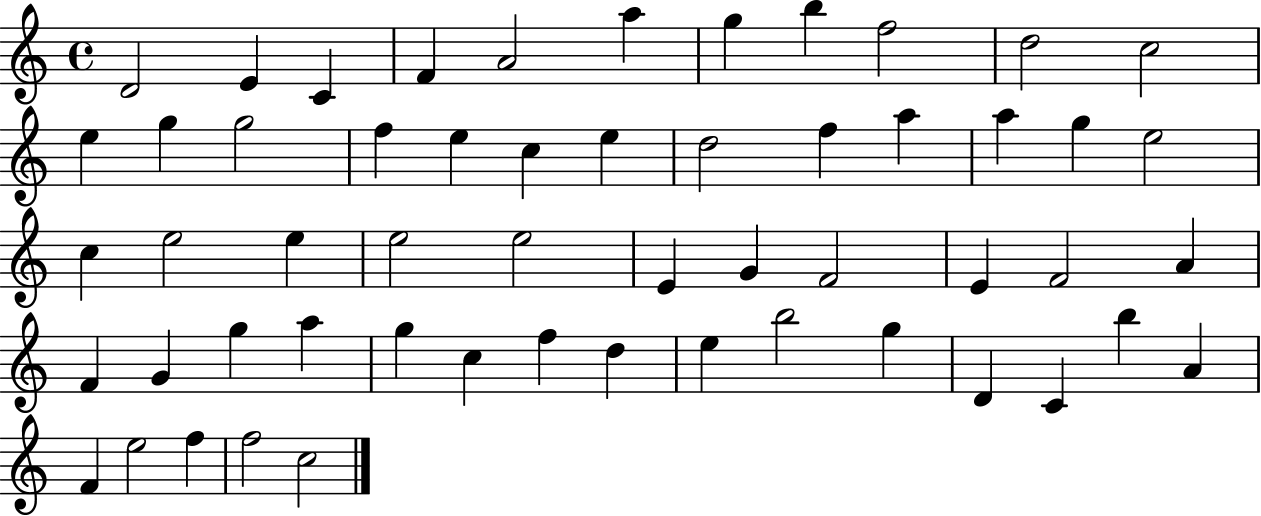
{
  \clef treble
  \time 4/4
  \defaultTimeSignature
  \key c \major
  d'2 e'4 c'4 | f'4 a'2 a''4 | g''4 b''4 f''2 | d''2 c''2 | \break e''4 g''4 g''2 | f''4 e''4 c''4 e''4 | d''2 f''4 a''4 | a''4 g''4 e''2 | \break c''4 e''2 e''4 | e''2 e''2 | e'4 g'4 f'2 | e'4 f'2 a'4 | \break f'4 g'4 g''4 a''4 | g''4 c''4 f''4 d''4 | e''4 b''2 g''4 | d'4 c'4 b''4 a'4 | \break f'4 e''2 f''4 | f''2 c''2 | \bar "|."
}